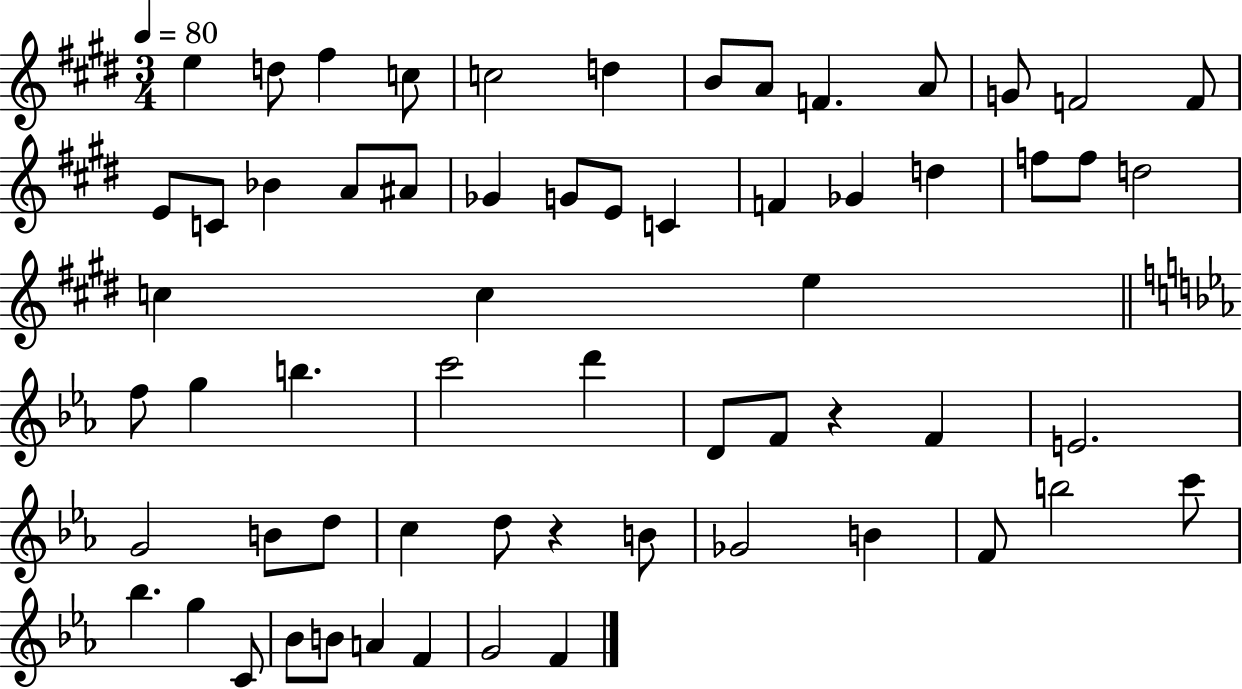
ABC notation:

X:1
T:
M:3/4
L:1/8
Q:1/4=80
K:E
e2 =d f2 =c | =c4 =d2 | B A =F3 A | =G =F4 =F |
E =C _B2 A ^A | _G2 =G E =C2 | =F2 _G2 =d2 | =f =f =d4 |
=c2 =c2 e2 ||
K:Cm
f g2 =b3 | c'4 d'2 | D F z2 F2 | =E6 |
G4 =B d | c2 d z2 =B | _G4 =B2 | F =b4 c' |
b3 g2 C | B =B =A2 F2 | G4 F2 |]